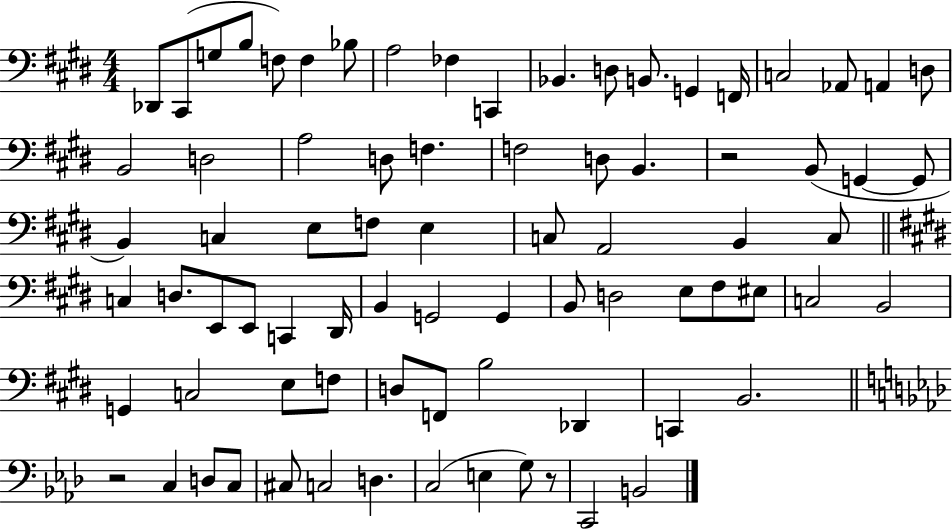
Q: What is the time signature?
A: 4/4